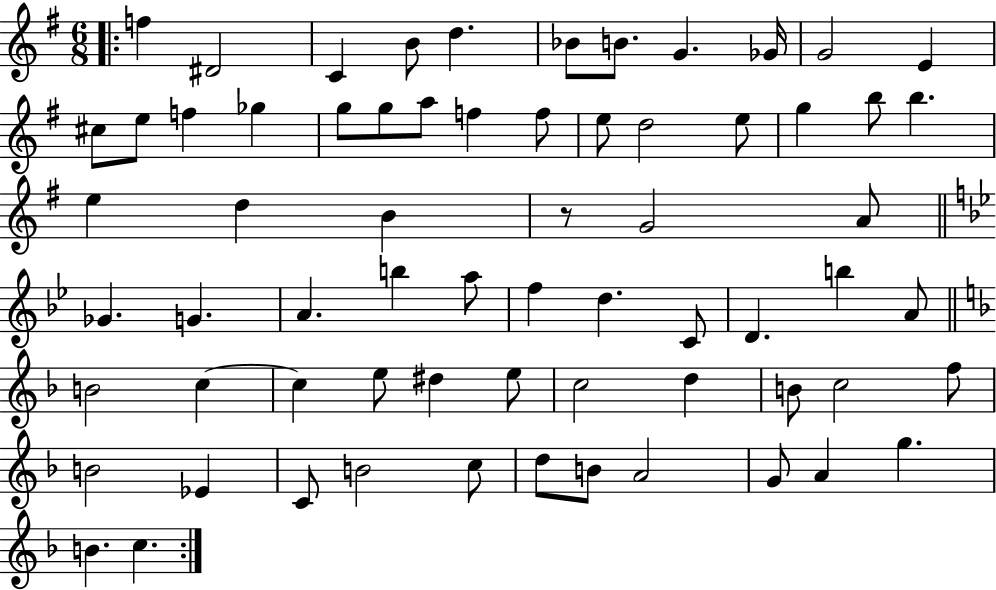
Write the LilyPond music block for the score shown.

{
  \clef treble
  \numericTimeSignature
  \time 6/8
  \key g \major
  \repeat volta 2 { \bar ".|:" f''4 dis'2 | c'4 b'8 d''4. | bes'8 b'8. g'4. ges'16 | g'2 e'4 | \break cis''8 e''8 f''4 ges''4 | g''8 g''8 a''8 f''4 f''8 | e''8 d''2 e''8 | g''4 b''8 b''4. | \break e''4 d''4 b'4 | r8 g'2 a'8 | \bar "||" \break \key bes \major ges'4. g'4. | a'4. b''4 a''8 | f''4 d''4. c'8 | d'4. b''4 a'8 | \break \bar "||" \break \key f \major b'2 c''4~ | c''4 e''8 dis''4 e''8 | c''2 d''4 | b'8 c''2 f''8 | \break b'2 ees'4 | c'8 b'2 c''8 | d''8 b'8 a'2 | g'8 a'4 g''4. | \break b'4. c''4. | }
}